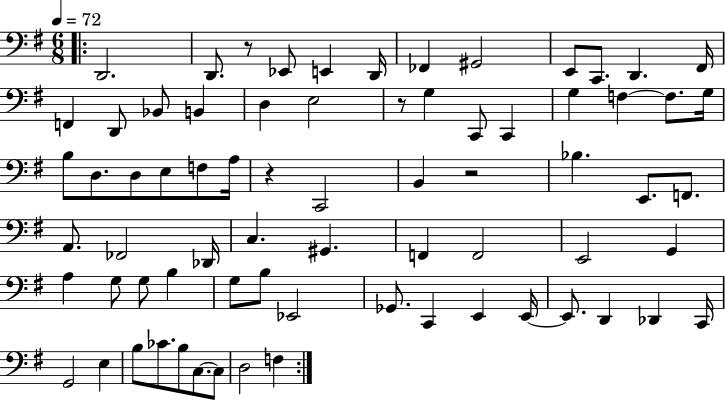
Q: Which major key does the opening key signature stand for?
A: G major